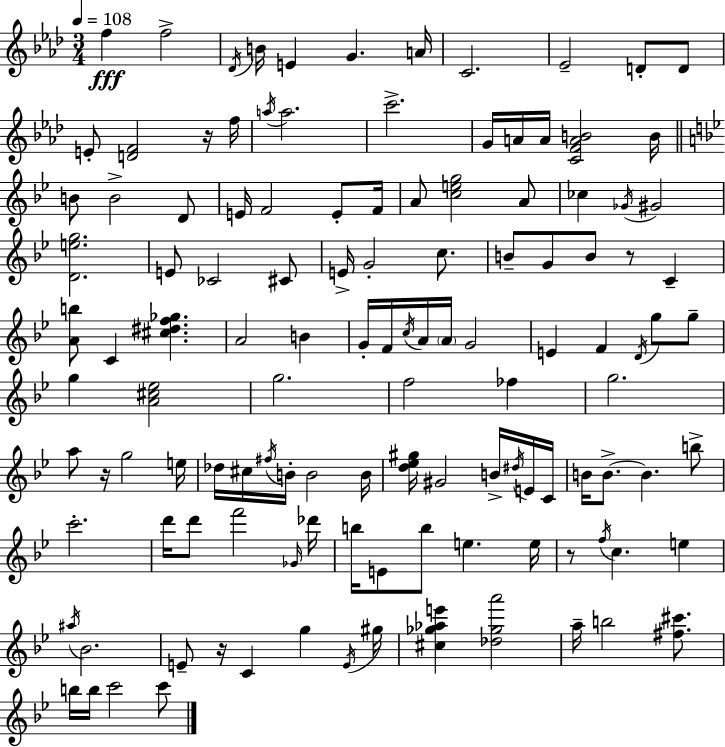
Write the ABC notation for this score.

X:1
T:
M:3/4
L:1/8
Q:1/4=108
K:Fm
!fff!f2 !accent!f4 | {/D/2} =B/2 =E2 G3 =A/2 | C6 | !tenuto!E4 .=D =D |
.=E [=DF]4 z/2 f/2 | {/=a/2} =a6 | !accent!c'6 | G/2 =A/2 =A/2 [CF=A=B]4 =B/2 ||
K:Gm
=B !accent!=B4 D | =E/2 F4 .=E F/2 | A [c=eg]4 A | _c2 {/_G/2} ^G4 |
[D=eg]6 | =E _C4 ^C | !accent!=E/2 .G4 c3/2 | !tenuto!=B G =B z !tenuto!C2 |
[A=b] C2 [^c^df_g]3 | A4 =B2 | .G/2 F/2 {/c/2} A/2 A/2 G4 | =E2 F2 {/D/2} g !tenuto!g |
g2 [A^ce]4 | g6 | f4 _f2 | g6 |
a z/2 g4 =e/2 | _d/2 ^c/2 {/^f/2} .=B/2 =B4 =B/2 | [de^g]/2 ^G4 !accent!=B/2 {/^d/2} =E/2 C/2 | =B/2 !accent!=B3/2- =B3 !accent!=b |
.c'6 | d'/2 d' f'4 {_G/2} _d'/2 | =b/2 =E =b =e3 =e/2 | z {/f/2} c3 =e2 |
{/^a/2} B6 | !tenuto!=E z/2 C2 g2 {/=E/2} ^g/2 | [^c_g_a=e']2 [_d_g=a']4 | !tenuto!a/2 =b4 [^f^c']3/2 |
=b/2 =b/2 c'4 c' |]